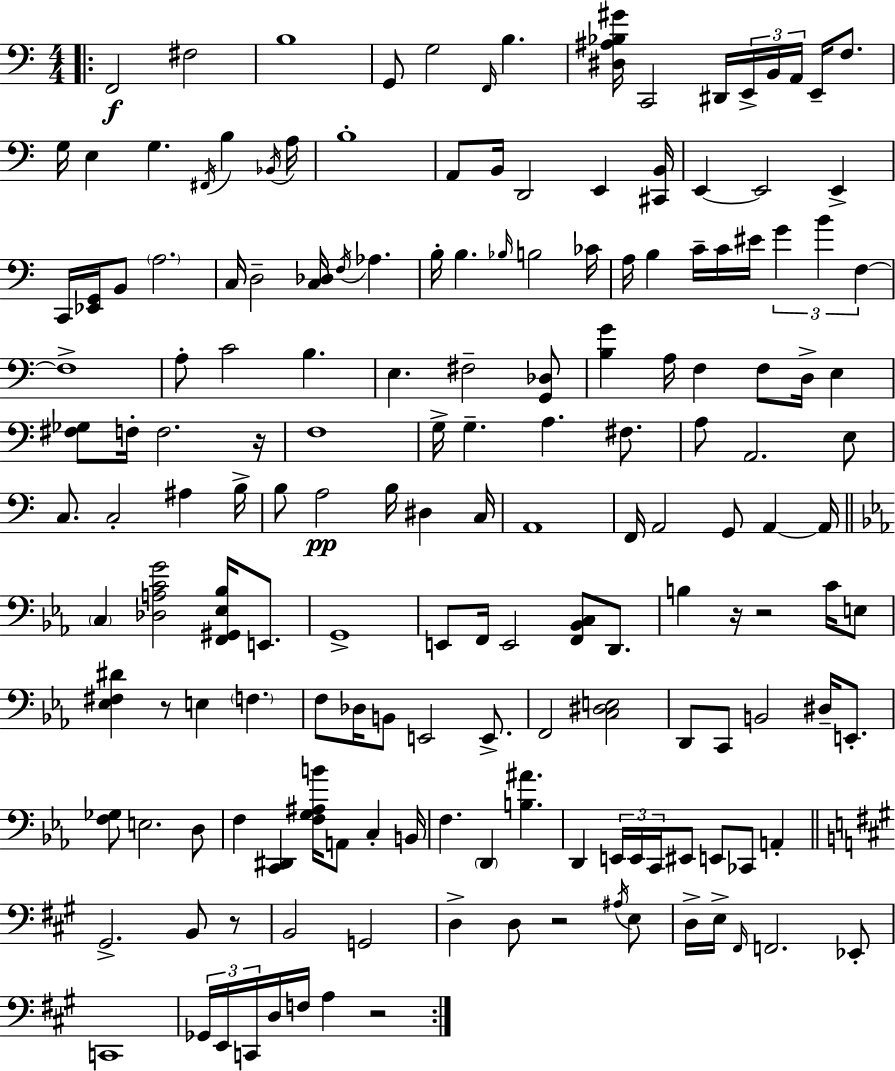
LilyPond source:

{
  \clef bass
  \numericTimeSignature
  \time 4/4
  \key c \major
  \repeat volta 2 { \bar ".|:" f,2\f fis2 | b1 | g,8 g2 \grace { f,16 } b4. | <dis ais bes gis'>16 c,2 dis,16 \tuplet 3/2 { e,16-> b,16 a,16 } e,16-- f8. | \break g16 e4 g4. \acciaccatura { fis,16 } b4 \acciaccatura { bes,16 } a16 | b1-. | a,8 b,16 d,2 e,4 <cis, b,>16 | e,4~ e,2 e,4-> | \break c,16 <ees, g,>16 b,8 \parenthesize a2. | c16 d2-- <c des>16 \acciaccatura { f16 } aes4. | b16-. b4. \grace { bes16 } b2 ces'16 | a16 b4 c'16-- c'16 eis'16 \tuplet 3/2 { g'4 b'4 f4~ } | \break f1-> | a8-. c'2 b4. | e4. fis2-- <g, des>8 | <b g'>4 a16 f4 f8 d16-> e4 | \break <fis ges>8 f16-. f2. r16 | f1 | g16-> g4.-- a4. fis8. | a8 a,2. e8 | \break c8. c2-. ais4 b16-> | b8 a2\pp b16 dis4 c16 | a,1 | f,16 a,2 g,8 a,4~ a,16 | \break \bar "||" \break \key c \minor \parenthesize c4 <des a c' g'>2 <f, gis, ees bes>16 e,8. | g,1-> | e,8 f,16 e,2 <f, bes, c>8 d,8. | b4 r16 r2 c'16 e8 | \break <ees fis dis'>4 r8 e4 \parenthesize f4. | f8 des16 b,8 e,2 e,8.-> | f,2 <c dis e>2 | d,8 c,8 b,2 dis16-- e,8.-. | \break <f ges>8 e2. d8 | f4 <c, dis,>4 <f g ais b'>16 a,8 c4-. b,16 | f4. \parenthesize d,4 <b ais'>4. | d,4 \tuplet 3/2 { e,16 e,16 c,16 } eis,8 e,8 ces,8 a,4-. | \break \bar "||" \break \key a \major gis,2.-> b,8 r8 | b,2 g,2 | d4-> d8 r2 \acciaccatura { ais16 } e8 | d16-> e16-> \grace { fis,16 } f,2. ees,8-. | \break c,1 | \tuplet 3/2 { ges,16 e,16 c,16 } d16 f16 a4 r2 | }
}